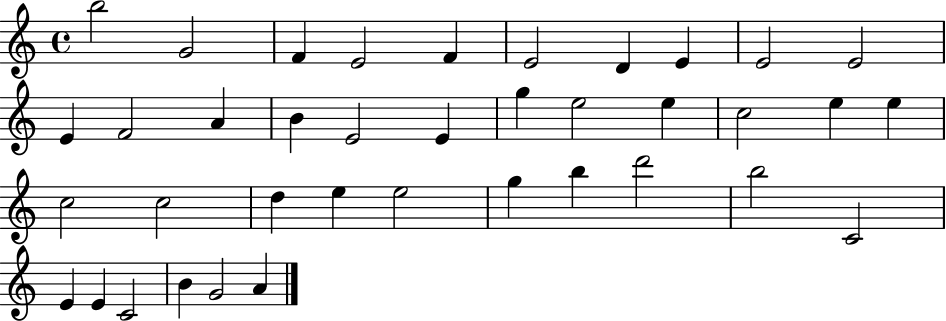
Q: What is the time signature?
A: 4/4